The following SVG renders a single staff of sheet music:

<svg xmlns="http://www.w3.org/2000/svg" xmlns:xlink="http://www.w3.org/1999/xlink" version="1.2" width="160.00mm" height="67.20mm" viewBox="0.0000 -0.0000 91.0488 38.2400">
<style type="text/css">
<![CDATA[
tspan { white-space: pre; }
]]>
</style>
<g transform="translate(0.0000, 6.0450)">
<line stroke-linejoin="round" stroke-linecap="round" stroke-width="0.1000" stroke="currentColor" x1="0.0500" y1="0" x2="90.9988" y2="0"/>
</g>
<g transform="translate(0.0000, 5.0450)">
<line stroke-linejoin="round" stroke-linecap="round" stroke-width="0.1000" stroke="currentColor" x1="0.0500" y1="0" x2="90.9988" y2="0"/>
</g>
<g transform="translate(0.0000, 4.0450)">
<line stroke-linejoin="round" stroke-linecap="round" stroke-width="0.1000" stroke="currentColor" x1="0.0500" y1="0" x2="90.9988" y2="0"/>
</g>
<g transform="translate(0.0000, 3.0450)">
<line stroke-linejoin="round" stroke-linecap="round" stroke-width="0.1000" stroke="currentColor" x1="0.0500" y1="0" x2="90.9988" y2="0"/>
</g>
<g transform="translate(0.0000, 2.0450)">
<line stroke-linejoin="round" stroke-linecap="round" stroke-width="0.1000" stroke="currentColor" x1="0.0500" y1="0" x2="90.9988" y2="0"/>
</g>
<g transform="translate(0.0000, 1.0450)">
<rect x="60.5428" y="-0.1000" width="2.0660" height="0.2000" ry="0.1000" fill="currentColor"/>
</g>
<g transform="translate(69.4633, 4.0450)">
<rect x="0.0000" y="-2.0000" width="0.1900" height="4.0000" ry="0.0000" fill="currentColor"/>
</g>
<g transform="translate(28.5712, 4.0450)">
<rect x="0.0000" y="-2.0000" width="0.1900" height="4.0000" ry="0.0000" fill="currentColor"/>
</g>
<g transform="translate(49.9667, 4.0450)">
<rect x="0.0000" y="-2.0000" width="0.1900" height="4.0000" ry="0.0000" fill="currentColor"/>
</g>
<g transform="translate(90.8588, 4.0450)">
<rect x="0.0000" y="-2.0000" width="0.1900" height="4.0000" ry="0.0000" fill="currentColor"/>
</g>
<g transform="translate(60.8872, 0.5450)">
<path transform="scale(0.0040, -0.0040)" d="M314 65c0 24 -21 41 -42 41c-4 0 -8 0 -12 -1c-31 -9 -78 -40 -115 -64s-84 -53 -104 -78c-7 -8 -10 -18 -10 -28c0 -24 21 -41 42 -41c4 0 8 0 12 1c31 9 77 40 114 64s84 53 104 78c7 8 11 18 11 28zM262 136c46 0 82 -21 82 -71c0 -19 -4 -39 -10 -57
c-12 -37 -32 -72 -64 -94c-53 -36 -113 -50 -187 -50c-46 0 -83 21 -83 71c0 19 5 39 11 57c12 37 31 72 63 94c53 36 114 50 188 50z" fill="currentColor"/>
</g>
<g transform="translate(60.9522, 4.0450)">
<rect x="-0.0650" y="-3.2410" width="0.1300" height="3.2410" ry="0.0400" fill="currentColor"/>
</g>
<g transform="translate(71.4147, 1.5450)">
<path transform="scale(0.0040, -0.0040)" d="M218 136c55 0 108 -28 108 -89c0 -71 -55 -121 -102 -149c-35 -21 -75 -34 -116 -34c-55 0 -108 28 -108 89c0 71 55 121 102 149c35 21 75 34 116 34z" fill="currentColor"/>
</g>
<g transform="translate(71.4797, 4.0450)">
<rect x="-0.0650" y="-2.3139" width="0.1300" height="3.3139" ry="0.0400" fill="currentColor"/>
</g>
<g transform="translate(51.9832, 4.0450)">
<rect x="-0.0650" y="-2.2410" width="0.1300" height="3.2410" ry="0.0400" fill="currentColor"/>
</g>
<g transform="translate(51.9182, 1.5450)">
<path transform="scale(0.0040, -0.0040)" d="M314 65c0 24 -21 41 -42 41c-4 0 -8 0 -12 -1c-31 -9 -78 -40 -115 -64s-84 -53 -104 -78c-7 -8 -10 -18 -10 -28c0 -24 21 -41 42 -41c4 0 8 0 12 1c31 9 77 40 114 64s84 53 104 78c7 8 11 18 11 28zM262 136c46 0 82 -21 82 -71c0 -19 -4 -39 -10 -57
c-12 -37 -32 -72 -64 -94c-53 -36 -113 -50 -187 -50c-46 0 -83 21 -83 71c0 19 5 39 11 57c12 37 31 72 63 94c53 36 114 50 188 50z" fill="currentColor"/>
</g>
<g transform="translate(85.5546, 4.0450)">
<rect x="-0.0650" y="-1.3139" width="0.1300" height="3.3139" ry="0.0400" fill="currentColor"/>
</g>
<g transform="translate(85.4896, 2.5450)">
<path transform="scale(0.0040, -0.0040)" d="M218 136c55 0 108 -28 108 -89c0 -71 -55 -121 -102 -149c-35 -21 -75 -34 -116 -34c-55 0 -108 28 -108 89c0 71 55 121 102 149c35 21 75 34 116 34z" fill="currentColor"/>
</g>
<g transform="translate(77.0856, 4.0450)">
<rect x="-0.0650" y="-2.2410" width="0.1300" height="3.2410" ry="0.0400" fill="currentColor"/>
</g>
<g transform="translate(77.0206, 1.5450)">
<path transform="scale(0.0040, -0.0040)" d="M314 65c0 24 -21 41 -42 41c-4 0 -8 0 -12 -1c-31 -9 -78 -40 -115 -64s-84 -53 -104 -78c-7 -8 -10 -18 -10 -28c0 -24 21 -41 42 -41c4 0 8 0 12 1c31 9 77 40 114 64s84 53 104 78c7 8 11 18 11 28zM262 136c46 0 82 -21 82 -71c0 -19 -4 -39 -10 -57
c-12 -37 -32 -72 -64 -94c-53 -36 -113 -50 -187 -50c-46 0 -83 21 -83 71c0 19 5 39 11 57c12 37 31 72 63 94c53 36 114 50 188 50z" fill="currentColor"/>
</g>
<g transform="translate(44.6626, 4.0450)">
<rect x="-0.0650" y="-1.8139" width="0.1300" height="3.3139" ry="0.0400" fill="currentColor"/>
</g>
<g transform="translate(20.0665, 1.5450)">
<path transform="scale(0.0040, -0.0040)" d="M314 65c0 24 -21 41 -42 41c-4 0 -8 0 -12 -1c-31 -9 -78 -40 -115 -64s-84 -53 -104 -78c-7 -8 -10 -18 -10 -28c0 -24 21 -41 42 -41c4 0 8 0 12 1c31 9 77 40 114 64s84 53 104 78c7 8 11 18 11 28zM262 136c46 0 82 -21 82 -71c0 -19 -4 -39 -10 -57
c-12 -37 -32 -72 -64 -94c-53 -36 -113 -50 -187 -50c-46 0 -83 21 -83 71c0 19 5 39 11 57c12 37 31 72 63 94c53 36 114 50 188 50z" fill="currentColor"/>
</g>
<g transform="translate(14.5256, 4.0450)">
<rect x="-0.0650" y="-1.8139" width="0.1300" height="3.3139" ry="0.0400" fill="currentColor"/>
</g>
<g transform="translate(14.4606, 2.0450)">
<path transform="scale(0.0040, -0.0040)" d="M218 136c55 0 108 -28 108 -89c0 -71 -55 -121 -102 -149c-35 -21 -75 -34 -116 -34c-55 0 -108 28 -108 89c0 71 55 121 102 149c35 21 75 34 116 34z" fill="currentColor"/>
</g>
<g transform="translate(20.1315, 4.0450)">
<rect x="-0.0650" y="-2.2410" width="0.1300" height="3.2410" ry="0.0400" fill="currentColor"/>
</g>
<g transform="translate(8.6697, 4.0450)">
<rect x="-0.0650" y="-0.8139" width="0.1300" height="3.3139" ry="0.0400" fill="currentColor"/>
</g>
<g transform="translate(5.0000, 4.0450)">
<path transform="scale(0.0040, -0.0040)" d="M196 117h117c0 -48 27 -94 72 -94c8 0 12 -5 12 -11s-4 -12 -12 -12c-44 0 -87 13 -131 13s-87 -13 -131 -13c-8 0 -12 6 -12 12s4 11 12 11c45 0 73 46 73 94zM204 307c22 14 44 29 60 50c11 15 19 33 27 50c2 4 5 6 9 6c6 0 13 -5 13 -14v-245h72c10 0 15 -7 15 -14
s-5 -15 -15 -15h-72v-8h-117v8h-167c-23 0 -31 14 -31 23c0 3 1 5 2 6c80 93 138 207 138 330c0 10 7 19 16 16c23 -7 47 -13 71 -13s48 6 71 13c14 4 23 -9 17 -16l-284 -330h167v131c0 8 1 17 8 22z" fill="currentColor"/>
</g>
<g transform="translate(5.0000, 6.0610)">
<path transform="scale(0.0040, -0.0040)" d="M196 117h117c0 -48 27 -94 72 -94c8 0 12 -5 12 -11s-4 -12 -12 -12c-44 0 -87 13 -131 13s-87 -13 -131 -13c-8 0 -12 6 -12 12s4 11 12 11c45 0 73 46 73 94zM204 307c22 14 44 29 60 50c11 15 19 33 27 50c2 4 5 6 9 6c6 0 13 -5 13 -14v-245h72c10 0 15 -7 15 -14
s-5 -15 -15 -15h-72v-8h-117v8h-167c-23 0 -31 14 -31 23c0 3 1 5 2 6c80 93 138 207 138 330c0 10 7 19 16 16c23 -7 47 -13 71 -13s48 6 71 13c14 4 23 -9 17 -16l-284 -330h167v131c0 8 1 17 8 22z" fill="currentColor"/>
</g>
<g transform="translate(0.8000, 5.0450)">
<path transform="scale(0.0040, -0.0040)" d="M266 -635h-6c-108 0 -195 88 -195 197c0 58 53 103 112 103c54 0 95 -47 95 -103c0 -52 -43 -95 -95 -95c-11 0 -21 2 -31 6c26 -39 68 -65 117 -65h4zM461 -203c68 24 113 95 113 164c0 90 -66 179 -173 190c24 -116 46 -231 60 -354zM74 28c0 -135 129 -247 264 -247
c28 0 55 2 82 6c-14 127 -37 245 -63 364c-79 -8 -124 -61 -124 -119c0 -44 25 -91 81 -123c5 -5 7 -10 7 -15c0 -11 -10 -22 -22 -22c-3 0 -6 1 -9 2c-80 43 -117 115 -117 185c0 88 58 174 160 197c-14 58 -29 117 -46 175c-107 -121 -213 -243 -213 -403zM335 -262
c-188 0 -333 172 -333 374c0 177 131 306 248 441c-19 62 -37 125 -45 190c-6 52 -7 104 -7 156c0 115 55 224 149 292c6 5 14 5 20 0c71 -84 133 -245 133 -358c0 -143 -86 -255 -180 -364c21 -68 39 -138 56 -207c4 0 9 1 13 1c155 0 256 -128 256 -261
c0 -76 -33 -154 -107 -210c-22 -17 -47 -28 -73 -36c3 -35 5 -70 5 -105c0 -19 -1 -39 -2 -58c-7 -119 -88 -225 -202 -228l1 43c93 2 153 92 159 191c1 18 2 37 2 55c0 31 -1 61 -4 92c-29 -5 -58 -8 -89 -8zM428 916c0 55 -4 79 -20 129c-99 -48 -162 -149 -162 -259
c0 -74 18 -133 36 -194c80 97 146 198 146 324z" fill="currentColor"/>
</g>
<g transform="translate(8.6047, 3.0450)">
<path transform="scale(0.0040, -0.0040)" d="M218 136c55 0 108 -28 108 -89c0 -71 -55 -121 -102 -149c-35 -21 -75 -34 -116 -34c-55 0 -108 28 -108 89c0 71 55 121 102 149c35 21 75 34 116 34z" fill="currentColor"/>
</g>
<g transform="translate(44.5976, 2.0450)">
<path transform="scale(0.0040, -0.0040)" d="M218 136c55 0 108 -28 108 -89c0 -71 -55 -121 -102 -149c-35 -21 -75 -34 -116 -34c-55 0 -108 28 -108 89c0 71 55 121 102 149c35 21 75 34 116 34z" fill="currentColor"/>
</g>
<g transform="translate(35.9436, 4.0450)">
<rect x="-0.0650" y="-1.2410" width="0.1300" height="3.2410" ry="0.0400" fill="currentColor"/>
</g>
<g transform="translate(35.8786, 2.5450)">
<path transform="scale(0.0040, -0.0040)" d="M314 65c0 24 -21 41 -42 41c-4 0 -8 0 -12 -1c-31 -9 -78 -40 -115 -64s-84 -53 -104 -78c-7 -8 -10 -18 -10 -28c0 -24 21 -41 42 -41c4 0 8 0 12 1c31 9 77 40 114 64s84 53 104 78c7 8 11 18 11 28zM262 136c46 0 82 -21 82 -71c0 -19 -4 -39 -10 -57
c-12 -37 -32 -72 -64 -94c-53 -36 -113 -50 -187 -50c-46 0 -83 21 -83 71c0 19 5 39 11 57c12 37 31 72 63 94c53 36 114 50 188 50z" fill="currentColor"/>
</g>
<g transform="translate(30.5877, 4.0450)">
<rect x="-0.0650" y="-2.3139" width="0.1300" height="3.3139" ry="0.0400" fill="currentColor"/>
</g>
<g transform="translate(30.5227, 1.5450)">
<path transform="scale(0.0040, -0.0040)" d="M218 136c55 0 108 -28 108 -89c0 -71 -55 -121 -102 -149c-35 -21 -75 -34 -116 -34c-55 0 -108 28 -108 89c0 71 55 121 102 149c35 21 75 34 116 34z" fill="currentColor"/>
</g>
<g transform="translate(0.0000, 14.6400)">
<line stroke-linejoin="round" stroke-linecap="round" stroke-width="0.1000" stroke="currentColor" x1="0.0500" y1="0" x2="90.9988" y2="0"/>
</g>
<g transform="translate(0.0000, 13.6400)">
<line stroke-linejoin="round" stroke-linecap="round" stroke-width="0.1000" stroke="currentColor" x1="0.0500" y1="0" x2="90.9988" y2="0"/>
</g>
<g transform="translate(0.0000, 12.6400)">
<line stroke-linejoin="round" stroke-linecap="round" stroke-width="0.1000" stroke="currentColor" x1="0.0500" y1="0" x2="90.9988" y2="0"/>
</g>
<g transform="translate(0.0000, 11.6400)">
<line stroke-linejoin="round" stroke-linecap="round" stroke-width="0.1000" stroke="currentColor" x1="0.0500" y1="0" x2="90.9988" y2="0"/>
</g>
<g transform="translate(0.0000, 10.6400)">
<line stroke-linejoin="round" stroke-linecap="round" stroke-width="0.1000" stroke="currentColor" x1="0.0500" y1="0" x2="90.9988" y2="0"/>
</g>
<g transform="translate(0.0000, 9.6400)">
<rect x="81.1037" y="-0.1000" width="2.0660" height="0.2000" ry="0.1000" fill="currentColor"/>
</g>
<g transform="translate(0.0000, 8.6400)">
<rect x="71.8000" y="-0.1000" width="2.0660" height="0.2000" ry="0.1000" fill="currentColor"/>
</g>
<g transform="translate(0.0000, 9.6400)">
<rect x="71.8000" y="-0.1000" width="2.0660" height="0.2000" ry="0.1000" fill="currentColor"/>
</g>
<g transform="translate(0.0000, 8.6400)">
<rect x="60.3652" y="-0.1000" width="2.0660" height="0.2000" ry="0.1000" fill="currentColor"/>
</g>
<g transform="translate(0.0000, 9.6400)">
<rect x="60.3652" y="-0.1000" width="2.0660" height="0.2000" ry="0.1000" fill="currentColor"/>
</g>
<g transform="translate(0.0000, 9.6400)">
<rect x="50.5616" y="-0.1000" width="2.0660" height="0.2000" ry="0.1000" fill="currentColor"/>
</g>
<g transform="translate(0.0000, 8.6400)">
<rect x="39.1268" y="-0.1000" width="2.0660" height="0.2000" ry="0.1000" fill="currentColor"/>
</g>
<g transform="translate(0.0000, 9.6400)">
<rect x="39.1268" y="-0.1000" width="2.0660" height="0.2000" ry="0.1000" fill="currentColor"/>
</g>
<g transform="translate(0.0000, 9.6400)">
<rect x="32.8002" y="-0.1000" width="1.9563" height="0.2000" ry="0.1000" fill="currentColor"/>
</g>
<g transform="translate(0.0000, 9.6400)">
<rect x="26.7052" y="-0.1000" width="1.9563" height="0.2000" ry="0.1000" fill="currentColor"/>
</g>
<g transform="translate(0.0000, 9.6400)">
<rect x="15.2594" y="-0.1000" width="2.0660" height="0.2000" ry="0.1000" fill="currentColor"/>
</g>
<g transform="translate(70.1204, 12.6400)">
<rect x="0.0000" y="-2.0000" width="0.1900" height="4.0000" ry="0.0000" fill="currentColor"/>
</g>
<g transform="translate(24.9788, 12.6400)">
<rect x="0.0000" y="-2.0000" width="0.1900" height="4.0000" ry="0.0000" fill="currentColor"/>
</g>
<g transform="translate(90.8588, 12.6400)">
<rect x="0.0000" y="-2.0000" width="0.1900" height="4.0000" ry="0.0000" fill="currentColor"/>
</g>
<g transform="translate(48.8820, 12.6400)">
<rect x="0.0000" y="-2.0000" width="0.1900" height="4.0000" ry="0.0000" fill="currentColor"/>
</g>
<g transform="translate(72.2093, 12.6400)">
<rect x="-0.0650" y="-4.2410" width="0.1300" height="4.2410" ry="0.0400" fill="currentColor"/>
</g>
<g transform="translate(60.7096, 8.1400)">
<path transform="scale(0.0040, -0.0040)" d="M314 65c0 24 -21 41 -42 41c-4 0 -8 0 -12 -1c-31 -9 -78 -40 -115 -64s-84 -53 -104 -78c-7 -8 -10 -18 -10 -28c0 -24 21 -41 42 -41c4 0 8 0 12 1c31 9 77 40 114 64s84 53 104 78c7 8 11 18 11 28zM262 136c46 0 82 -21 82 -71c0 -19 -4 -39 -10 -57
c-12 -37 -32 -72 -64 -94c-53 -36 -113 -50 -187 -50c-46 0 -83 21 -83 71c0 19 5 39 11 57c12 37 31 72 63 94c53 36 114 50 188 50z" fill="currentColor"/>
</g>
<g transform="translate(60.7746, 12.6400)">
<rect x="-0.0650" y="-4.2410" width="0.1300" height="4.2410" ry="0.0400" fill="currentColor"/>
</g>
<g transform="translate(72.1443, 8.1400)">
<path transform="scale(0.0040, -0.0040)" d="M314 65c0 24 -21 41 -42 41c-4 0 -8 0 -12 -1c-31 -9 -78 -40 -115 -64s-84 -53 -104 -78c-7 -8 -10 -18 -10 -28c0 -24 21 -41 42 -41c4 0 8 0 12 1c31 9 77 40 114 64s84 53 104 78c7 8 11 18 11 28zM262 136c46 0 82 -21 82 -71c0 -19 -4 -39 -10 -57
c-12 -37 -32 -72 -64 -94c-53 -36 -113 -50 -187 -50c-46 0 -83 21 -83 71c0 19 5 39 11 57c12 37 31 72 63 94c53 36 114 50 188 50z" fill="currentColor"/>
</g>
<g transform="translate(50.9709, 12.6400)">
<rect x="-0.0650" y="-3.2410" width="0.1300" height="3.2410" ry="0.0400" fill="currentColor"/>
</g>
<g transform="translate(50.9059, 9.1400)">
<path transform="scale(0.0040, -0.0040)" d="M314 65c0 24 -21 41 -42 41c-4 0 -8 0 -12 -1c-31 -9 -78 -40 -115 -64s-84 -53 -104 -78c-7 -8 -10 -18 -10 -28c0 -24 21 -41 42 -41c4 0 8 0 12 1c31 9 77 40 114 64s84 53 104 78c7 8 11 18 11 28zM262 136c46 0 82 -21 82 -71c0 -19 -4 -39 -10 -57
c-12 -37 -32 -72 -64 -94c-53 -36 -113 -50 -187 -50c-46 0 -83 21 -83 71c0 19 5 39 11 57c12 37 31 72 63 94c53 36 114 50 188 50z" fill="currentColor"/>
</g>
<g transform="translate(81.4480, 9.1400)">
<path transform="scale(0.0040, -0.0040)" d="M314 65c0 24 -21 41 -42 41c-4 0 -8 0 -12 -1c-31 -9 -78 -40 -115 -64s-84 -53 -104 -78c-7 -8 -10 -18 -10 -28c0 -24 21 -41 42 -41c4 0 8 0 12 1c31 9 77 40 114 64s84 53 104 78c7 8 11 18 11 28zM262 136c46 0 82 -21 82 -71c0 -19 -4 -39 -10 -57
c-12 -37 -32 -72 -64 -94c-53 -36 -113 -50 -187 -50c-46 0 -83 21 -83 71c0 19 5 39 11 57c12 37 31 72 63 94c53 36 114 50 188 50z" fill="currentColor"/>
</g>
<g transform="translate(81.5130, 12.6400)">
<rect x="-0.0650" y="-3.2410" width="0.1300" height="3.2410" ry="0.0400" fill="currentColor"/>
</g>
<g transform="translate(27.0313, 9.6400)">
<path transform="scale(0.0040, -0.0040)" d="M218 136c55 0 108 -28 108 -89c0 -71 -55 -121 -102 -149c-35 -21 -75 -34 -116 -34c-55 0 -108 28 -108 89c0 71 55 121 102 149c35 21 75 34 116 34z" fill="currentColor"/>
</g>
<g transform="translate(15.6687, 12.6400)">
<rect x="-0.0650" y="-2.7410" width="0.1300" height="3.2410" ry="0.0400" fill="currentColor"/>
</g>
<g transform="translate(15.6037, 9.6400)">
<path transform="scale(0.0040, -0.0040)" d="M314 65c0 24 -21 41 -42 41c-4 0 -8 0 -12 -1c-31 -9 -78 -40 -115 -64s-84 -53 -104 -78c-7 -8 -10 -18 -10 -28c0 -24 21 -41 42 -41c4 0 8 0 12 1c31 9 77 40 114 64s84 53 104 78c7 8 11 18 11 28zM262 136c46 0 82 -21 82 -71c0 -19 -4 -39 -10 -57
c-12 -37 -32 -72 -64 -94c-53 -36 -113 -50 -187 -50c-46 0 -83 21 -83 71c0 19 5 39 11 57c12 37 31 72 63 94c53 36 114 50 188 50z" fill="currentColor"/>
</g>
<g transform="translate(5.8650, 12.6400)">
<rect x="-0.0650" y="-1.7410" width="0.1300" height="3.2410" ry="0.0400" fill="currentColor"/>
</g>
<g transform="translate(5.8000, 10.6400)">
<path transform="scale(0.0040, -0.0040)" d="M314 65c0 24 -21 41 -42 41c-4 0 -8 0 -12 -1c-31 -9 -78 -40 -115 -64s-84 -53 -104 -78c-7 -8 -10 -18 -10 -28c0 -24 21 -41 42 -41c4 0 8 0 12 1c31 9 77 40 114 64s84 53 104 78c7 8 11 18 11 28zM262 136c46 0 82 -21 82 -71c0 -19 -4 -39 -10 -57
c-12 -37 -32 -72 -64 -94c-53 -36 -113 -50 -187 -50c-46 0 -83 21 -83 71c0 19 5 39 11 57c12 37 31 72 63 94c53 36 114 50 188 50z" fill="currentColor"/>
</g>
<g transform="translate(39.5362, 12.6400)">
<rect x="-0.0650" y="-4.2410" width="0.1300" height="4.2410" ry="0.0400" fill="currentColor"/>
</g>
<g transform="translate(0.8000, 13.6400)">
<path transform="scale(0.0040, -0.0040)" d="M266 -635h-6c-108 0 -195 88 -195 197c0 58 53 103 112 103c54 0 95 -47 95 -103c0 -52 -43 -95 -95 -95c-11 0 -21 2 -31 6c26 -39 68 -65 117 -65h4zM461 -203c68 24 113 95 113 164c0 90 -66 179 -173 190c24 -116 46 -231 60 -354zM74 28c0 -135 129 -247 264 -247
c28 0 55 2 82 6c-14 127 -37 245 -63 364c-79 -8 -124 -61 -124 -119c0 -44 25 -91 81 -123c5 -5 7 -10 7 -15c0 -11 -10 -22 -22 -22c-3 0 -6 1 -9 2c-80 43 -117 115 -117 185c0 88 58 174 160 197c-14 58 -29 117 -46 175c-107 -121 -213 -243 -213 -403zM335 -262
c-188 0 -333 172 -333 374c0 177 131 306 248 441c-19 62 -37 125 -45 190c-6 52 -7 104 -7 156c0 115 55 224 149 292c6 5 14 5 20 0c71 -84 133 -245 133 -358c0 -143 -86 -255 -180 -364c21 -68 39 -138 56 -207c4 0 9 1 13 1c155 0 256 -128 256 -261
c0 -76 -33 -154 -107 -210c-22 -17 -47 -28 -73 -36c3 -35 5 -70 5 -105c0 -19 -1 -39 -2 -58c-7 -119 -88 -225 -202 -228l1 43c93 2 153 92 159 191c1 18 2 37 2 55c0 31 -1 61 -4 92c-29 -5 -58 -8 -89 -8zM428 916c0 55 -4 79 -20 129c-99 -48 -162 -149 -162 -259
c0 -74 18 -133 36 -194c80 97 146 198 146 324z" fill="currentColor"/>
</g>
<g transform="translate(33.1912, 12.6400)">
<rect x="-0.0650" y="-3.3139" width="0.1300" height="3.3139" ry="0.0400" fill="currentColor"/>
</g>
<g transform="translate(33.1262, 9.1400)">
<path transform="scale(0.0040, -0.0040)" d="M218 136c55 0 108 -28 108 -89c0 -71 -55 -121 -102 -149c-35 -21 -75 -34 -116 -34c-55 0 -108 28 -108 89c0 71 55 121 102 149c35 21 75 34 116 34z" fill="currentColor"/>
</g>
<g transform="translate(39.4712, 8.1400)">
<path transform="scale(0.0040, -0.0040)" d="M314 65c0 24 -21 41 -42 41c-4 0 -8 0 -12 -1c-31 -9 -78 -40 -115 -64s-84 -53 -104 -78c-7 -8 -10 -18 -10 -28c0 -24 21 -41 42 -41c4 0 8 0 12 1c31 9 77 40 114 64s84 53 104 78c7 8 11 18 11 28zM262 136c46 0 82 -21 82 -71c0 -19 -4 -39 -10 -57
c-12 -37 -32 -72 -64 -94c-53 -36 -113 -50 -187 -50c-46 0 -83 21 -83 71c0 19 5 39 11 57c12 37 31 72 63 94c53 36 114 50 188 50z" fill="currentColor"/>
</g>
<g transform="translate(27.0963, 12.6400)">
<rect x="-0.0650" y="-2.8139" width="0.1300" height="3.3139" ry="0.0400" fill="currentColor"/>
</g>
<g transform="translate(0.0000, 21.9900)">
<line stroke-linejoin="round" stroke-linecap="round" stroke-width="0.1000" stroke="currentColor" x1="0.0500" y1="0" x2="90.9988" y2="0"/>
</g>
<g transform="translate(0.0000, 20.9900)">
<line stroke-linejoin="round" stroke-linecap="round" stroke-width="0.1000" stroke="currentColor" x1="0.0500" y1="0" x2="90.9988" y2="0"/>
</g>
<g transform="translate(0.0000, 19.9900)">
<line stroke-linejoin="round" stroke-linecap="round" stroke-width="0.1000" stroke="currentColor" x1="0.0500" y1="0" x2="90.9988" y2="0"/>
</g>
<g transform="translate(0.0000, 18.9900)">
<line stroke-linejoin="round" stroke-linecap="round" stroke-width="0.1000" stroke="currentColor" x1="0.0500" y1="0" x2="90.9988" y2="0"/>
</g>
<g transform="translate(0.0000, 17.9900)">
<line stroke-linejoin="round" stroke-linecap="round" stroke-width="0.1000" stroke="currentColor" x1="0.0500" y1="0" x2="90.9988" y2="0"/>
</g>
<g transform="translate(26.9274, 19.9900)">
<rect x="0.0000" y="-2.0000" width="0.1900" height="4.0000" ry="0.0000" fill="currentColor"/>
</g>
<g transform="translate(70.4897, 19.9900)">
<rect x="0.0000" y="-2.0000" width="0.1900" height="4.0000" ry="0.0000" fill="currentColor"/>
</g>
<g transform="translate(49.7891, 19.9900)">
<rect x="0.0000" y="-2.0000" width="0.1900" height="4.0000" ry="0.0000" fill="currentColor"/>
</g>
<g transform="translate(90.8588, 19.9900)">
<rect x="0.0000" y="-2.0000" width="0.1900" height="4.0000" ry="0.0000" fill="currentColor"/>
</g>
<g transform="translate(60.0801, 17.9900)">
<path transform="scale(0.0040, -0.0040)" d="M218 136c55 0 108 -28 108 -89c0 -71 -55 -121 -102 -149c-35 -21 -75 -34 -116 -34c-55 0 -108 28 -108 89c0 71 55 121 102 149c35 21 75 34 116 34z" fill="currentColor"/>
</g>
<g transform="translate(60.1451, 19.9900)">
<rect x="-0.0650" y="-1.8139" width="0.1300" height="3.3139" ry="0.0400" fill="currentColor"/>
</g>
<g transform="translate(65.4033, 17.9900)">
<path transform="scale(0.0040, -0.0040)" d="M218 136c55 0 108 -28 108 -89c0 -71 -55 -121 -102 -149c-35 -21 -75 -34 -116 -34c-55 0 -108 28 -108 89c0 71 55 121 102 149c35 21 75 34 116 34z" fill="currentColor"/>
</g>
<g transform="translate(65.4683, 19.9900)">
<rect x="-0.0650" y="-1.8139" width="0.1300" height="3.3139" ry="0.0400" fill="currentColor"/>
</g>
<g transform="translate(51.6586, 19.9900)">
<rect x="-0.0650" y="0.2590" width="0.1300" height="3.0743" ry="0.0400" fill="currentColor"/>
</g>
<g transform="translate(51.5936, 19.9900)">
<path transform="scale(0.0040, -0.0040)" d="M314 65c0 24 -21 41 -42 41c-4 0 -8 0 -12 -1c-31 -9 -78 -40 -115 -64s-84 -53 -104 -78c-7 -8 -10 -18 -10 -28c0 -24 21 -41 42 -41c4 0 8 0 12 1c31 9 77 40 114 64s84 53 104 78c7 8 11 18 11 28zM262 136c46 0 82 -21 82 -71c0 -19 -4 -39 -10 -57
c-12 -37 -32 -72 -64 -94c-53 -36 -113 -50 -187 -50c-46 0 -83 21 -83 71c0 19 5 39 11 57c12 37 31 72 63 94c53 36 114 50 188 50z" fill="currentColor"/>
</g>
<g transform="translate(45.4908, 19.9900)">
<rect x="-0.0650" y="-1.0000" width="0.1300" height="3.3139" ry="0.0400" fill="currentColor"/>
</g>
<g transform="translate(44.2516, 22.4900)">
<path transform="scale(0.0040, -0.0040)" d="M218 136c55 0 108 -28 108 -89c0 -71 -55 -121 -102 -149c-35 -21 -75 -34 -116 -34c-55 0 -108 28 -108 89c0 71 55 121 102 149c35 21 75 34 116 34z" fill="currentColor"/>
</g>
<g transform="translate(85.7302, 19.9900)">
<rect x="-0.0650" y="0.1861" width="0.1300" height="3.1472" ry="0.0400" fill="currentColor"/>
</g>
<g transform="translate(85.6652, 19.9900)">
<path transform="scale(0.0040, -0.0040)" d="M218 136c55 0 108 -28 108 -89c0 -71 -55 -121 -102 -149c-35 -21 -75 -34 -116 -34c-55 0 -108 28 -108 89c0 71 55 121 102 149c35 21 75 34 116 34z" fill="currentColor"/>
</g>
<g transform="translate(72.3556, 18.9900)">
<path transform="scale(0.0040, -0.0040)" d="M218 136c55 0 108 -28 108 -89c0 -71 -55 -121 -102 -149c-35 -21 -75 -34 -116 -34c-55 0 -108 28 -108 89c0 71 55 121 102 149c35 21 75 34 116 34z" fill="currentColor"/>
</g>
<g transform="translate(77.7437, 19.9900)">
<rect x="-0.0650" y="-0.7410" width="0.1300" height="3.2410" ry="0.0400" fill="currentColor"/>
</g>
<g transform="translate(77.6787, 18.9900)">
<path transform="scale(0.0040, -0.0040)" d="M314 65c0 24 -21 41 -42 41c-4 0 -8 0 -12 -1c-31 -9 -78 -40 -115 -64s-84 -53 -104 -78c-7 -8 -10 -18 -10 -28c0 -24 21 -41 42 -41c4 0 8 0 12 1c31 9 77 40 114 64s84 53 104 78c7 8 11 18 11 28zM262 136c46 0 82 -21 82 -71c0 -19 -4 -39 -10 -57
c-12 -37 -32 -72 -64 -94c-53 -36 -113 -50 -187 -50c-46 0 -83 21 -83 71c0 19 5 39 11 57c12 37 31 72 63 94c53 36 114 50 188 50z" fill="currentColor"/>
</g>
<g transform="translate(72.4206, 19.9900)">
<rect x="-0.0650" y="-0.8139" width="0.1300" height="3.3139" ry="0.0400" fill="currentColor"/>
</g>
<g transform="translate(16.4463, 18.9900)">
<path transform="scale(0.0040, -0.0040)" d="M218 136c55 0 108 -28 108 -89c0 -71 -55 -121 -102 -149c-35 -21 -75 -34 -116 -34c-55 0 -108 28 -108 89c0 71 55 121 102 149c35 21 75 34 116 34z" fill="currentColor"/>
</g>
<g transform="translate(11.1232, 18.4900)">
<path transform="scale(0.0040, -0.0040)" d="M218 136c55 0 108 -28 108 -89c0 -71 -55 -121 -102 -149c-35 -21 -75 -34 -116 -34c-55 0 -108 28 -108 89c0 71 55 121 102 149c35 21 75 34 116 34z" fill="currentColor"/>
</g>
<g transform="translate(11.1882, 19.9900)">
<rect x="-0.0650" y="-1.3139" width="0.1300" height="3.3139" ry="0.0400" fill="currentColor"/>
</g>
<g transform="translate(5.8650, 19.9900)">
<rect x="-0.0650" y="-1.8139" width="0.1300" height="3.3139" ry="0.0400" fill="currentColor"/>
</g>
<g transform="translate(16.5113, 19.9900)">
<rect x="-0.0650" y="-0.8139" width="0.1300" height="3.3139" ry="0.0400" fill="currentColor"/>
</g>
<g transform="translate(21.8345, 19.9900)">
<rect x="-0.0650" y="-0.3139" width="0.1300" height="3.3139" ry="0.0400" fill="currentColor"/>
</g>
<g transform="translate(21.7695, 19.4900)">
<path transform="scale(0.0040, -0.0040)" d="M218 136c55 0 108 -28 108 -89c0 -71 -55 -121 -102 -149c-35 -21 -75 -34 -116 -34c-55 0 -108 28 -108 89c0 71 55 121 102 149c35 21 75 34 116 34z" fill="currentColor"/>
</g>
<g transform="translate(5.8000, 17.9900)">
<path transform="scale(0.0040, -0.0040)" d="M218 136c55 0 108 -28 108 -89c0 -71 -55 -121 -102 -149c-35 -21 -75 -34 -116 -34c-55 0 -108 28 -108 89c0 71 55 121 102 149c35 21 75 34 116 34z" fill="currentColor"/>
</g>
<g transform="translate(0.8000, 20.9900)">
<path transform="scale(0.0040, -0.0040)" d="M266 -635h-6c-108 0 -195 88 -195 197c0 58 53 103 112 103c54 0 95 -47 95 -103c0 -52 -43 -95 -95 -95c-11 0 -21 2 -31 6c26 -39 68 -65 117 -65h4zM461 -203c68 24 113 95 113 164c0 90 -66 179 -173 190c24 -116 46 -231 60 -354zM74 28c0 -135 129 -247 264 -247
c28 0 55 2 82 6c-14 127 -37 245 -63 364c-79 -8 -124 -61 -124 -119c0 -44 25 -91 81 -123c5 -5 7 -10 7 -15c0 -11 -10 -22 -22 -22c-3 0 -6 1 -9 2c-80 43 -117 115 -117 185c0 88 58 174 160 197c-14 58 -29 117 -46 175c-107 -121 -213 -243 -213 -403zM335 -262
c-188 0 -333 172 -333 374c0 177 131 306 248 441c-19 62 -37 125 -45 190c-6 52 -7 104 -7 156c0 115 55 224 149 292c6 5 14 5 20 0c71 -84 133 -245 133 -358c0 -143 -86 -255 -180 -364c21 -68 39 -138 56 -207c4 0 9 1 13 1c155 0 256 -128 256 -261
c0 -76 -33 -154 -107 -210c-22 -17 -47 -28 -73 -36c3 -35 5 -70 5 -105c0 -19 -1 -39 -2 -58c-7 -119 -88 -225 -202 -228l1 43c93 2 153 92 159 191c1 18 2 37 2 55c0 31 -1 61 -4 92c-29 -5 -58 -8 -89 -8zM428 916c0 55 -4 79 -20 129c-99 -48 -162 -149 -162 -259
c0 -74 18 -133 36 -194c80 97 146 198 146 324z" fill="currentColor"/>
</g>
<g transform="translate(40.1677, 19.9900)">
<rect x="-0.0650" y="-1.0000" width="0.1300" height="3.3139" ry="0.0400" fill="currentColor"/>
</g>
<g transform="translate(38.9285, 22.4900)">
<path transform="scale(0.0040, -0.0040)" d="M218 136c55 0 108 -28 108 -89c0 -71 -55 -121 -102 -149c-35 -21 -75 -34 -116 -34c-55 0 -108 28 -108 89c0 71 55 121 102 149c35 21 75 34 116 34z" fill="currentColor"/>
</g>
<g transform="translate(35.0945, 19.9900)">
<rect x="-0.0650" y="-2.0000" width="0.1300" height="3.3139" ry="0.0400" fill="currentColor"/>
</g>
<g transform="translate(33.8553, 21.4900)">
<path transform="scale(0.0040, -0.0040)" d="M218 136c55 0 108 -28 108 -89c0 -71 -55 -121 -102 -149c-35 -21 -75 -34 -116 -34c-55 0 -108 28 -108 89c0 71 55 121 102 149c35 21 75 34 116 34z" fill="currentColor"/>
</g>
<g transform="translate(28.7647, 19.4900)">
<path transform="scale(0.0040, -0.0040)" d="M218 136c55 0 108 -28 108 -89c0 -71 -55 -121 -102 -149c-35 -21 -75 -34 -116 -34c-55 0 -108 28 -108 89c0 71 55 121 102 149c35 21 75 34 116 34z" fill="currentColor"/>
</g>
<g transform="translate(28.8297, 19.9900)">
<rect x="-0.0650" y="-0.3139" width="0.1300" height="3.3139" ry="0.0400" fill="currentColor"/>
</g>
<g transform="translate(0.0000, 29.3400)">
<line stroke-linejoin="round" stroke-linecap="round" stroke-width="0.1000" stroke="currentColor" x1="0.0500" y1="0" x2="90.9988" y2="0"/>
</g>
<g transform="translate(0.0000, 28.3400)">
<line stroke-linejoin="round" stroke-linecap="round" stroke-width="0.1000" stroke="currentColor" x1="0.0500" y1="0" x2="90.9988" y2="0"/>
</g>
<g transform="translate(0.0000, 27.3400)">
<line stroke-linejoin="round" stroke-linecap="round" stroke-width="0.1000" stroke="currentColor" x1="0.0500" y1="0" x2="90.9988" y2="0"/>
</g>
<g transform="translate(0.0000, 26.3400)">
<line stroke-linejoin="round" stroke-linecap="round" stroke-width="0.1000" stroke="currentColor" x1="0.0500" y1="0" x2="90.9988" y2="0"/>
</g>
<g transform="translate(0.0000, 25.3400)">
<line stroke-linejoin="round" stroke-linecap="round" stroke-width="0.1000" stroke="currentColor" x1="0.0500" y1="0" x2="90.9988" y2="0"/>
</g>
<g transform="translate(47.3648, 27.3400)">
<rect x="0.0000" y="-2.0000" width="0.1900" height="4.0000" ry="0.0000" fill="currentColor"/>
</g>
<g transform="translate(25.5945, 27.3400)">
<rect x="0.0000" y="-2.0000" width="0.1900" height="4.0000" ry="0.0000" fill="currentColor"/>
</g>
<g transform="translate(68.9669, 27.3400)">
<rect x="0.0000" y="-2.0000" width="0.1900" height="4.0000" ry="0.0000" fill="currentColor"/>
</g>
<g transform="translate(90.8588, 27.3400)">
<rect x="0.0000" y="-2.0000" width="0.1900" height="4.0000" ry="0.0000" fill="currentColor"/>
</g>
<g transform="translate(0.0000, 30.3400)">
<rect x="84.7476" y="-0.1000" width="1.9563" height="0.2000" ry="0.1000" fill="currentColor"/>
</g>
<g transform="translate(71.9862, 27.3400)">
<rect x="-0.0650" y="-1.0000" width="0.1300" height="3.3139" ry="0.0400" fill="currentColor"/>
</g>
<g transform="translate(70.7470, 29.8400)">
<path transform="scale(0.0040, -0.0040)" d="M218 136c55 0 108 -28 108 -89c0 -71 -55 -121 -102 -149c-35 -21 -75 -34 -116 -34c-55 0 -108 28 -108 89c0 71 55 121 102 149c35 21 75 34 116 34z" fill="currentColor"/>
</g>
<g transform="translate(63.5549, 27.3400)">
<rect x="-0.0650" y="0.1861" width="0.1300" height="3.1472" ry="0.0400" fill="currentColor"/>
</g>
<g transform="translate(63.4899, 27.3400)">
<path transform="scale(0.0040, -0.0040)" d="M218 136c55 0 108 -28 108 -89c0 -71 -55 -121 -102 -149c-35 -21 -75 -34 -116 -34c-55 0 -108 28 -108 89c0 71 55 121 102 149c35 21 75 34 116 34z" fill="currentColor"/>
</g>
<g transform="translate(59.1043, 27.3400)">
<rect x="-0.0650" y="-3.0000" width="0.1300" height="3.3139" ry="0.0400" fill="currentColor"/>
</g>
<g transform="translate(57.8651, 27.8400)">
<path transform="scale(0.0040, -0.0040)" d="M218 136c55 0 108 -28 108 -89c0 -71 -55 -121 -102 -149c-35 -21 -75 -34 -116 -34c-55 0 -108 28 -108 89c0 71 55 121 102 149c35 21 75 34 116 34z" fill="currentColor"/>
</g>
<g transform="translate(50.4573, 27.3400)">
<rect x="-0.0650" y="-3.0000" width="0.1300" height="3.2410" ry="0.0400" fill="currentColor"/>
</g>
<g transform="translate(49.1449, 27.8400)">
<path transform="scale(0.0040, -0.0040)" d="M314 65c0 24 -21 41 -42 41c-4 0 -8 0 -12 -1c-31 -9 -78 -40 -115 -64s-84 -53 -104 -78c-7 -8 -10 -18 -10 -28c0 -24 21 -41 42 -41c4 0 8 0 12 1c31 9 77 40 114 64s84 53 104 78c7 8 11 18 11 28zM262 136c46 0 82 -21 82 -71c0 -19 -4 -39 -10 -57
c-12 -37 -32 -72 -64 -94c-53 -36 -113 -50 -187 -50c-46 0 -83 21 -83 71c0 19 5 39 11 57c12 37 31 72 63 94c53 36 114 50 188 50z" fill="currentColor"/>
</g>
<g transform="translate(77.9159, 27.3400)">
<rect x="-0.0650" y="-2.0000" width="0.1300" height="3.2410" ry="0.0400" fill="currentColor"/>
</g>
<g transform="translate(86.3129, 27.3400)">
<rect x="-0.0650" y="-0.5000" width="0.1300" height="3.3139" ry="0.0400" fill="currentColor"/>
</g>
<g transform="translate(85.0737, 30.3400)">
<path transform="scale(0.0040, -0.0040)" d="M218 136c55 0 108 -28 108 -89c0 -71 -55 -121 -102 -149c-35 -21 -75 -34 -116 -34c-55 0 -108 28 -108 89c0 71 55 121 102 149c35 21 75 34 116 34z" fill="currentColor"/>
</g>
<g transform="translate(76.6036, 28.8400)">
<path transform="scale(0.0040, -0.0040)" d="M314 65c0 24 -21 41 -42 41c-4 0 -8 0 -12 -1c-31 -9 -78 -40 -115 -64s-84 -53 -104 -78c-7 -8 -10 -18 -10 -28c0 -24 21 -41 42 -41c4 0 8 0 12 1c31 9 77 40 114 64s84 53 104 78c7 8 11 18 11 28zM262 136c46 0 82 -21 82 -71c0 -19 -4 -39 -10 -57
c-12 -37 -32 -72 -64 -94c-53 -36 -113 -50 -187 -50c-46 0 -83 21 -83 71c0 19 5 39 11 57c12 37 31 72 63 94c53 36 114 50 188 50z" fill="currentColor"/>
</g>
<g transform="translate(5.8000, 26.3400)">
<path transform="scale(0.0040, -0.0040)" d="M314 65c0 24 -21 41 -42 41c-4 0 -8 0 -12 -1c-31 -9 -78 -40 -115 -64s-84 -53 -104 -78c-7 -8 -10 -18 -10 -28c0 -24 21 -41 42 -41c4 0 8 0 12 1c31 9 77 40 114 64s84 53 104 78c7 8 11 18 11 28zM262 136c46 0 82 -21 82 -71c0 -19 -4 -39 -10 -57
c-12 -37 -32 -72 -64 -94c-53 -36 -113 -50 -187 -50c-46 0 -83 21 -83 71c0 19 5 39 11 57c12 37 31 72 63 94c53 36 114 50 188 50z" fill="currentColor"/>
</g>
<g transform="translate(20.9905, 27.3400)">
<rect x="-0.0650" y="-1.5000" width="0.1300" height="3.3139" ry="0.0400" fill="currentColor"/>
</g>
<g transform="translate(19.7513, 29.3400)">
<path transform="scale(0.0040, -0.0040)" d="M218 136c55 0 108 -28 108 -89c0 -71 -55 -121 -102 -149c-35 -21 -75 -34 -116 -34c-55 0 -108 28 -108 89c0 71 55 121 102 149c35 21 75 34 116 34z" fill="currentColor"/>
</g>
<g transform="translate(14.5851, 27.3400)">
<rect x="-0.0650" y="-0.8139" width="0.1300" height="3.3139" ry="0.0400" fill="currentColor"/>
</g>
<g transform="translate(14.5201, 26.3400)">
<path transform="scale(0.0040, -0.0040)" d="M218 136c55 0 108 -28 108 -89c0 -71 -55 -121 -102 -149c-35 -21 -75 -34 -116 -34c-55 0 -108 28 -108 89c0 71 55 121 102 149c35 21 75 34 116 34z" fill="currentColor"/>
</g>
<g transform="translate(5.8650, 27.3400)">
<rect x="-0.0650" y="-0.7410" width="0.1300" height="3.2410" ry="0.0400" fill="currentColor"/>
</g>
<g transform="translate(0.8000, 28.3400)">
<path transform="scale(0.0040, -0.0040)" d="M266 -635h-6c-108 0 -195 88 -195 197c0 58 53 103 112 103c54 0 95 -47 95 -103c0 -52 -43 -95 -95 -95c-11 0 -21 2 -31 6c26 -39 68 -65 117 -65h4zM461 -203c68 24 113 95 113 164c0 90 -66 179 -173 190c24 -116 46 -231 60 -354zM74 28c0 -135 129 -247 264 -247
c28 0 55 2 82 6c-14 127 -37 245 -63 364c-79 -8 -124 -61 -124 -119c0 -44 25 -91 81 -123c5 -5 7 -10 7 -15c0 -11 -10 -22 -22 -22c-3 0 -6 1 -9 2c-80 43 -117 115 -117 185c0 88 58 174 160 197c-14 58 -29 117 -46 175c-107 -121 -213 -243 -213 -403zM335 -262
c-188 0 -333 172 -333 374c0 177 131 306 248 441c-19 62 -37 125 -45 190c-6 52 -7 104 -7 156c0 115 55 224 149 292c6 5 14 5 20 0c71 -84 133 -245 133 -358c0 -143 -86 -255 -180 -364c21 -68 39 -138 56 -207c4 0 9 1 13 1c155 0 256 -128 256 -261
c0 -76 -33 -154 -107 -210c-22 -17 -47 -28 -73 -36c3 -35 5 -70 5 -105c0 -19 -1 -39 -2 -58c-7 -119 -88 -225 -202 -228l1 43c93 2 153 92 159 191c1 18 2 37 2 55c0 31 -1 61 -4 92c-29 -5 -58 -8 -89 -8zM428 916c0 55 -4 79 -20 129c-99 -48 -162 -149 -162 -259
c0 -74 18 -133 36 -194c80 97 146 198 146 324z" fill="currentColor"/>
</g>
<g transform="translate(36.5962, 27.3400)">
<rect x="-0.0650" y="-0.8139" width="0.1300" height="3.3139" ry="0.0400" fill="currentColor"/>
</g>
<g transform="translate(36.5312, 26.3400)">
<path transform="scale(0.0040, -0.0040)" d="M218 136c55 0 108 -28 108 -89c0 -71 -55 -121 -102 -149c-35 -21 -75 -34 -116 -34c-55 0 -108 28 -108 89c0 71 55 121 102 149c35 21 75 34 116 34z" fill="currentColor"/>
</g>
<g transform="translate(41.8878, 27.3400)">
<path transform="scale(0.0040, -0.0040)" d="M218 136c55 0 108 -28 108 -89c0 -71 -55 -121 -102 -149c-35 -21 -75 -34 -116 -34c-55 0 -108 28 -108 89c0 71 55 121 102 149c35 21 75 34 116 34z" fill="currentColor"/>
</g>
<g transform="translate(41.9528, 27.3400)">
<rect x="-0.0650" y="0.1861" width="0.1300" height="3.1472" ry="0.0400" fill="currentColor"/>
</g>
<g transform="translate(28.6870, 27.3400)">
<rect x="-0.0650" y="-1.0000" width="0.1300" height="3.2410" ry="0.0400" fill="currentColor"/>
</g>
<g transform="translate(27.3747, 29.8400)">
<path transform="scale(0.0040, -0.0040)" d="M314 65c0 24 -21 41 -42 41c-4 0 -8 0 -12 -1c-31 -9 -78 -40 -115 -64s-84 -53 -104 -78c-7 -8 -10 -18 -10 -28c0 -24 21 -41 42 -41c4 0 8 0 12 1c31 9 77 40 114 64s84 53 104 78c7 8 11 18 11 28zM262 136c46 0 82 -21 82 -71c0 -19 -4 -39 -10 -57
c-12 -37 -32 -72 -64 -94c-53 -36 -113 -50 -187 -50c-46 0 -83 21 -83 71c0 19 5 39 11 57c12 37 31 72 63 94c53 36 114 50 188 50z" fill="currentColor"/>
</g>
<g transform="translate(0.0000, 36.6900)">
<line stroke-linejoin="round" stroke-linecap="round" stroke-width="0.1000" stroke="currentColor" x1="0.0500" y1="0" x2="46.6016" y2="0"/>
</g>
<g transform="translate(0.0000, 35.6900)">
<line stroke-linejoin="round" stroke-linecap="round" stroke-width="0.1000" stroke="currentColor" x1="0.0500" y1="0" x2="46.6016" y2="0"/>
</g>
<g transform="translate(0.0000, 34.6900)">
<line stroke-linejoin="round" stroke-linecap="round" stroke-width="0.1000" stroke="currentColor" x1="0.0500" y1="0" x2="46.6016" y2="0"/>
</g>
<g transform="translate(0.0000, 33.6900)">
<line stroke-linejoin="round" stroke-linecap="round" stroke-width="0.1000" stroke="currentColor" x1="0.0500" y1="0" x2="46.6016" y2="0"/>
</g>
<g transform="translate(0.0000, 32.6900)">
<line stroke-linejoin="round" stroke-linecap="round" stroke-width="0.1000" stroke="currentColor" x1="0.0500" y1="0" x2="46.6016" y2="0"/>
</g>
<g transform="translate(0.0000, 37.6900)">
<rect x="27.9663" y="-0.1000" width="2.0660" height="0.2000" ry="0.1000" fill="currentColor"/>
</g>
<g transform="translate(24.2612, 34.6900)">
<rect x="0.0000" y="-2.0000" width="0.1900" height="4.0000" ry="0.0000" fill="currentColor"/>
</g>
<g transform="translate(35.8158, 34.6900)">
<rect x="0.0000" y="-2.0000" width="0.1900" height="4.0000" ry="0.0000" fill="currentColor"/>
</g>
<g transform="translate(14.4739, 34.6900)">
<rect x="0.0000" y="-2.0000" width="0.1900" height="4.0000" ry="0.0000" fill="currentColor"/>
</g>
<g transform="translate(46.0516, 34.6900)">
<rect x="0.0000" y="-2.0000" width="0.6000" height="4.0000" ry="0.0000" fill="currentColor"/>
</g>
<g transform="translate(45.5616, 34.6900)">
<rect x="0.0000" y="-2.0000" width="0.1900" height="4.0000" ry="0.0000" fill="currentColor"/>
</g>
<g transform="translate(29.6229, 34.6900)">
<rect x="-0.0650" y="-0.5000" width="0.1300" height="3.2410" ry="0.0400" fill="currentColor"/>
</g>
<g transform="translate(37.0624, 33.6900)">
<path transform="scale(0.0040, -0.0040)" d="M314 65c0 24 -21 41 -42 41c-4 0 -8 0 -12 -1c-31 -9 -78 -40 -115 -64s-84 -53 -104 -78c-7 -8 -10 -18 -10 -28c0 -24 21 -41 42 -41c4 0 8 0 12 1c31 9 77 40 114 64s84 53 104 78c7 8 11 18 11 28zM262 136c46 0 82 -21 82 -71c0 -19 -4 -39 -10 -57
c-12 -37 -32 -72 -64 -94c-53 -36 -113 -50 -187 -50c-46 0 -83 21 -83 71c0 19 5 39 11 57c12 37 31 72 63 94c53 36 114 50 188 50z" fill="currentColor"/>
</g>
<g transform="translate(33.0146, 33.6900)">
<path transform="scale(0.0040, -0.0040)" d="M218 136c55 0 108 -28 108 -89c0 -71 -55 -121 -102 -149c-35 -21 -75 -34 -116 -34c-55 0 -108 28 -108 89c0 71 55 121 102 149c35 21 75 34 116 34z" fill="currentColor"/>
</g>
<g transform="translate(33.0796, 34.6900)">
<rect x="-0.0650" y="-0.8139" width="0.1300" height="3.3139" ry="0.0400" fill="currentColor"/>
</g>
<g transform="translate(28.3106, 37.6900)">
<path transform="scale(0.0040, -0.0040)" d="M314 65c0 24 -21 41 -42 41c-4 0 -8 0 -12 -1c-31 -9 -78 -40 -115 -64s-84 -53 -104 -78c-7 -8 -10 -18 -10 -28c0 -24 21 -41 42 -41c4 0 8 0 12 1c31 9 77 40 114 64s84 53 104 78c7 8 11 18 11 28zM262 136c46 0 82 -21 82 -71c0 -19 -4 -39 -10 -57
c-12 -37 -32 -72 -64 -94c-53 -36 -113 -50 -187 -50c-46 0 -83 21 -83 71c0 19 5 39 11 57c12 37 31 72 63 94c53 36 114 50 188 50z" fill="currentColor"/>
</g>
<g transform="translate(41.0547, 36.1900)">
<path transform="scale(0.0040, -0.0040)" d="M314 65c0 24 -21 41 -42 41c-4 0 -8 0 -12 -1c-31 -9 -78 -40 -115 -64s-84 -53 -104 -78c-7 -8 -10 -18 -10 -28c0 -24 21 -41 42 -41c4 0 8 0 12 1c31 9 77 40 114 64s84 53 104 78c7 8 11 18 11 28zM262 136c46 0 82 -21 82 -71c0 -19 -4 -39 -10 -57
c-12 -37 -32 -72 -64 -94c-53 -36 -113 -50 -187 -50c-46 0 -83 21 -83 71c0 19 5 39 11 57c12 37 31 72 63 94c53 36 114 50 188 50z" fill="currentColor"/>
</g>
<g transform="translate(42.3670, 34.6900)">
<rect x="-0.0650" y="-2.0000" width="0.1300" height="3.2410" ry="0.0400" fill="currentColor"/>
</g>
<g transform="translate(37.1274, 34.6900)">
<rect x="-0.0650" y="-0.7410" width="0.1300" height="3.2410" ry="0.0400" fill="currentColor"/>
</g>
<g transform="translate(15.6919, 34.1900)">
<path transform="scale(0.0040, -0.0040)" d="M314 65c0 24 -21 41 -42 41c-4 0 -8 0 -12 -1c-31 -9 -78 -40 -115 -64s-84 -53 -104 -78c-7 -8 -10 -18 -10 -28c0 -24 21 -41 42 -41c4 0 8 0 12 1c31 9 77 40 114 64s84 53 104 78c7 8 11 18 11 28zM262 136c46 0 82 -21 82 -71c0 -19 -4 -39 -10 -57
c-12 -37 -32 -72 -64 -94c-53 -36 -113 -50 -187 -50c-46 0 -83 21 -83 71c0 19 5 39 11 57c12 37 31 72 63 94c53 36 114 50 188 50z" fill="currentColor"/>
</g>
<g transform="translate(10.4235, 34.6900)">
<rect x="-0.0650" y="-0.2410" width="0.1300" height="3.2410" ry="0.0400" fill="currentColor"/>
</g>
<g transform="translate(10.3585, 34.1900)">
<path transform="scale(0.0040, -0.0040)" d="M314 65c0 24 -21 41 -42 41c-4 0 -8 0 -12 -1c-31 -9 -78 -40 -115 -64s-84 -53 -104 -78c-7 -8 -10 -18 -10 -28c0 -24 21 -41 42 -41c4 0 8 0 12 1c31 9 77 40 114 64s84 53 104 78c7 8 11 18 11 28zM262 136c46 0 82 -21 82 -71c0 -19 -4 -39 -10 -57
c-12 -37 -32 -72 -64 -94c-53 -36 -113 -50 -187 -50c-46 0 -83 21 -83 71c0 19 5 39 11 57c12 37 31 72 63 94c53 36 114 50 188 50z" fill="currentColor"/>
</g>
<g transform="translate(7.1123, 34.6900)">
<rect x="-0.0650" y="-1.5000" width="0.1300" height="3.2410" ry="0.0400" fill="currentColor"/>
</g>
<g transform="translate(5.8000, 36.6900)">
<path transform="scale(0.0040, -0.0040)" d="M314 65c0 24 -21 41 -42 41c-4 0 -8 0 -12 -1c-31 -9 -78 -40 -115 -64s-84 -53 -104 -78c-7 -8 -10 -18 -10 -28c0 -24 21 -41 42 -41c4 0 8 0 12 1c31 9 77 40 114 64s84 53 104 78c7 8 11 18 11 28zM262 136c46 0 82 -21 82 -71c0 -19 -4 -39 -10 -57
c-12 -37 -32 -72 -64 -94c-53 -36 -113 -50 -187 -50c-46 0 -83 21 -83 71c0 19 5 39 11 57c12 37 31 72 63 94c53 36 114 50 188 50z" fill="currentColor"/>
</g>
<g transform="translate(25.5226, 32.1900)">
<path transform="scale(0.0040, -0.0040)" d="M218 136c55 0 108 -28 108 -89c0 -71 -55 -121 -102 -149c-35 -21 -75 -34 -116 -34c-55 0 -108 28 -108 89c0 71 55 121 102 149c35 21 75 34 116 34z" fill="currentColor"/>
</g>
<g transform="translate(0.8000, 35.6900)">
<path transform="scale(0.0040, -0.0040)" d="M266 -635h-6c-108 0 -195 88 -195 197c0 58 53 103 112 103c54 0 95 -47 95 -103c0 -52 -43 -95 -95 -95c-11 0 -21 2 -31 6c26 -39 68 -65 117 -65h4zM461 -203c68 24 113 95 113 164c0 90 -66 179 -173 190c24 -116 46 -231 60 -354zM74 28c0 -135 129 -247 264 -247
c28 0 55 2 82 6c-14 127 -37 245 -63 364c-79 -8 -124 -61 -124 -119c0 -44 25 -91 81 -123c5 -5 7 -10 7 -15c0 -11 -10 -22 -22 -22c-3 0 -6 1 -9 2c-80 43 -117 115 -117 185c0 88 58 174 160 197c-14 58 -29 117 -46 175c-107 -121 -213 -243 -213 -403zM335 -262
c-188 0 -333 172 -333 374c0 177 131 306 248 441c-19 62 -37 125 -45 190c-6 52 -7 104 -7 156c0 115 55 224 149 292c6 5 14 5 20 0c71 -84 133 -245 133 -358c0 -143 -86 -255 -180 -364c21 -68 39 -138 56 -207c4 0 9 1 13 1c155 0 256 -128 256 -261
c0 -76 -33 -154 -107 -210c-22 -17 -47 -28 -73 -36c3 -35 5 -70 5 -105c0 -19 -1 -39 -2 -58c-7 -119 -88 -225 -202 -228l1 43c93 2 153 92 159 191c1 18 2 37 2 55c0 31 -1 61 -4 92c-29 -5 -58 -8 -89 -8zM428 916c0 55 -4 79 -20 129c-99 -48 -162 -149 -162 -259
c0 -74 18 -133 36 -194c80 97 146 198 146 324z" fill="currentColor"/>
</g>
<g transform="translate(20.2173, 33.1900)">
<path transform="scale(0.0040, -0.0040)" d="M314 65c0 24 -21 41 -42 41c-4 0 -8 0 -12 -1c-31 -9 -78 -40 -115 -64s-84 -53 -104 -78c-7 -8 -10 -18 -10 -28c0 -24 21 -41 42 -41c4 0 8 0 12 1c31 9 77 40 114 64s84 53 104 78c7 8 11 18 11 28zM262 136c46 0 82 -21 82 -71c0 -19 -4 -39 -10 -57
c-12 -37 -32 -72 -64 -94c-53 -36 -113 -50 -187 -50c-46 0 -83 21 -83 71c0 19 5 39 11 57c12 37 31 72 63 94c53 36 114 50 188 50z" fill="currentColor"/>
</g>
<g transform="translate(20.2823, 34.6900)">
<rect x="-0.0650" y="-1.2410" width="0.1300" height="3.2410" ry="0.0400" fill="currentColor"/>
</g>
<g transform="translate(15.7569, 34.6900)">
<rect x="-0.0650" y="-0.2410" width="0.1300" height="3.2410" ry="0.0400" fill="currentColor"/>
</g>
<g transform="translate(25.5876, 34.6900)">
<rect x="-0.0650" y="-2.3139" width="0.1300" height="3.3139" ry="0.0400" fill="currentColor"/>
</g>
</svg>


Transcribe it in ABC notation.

X:1
T:
M:4/4
L:1/8
K:C
d2 f2 g4 | g2 e4 f2 | g4 b4 | g2 g4 e2 |
f4 a4 | a2 b2 d'4 | b4 d'4 | d'4 b4 |
f2 e2 d2 c2 | c2 F2 D2 D2 | B4 f2 f2 | d2 d4 B2 |
d4 d2 E2 | D4 d2 B2 | A4 A2 B2 | D2 F4 C2 |
E4 c4 | c4 e4 | g2 C4 d2 | d4 F4 |]